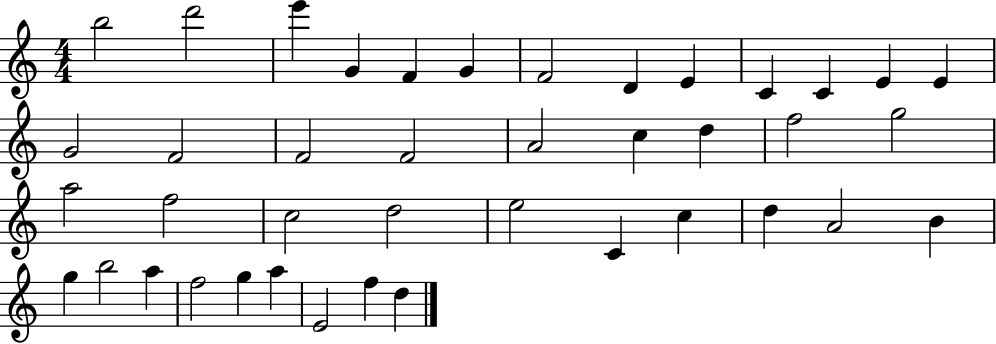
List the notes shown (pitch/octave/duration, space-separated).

B5/h D6/h E6/q G4/q F4/q G4/q F4/h D4/q E4/q C4/q C4/q E4/q E4/q G4/h F4/h F4/h F4/h A4/h C5/q D5/q F5/h G5/h A5/h F5/h C5/h D5/h E5/h C4/q C5/q D5/q A4/h B4/q G5/q B5/h A5/q F5/h G5/q A5/q E4/h F5/q D5/q